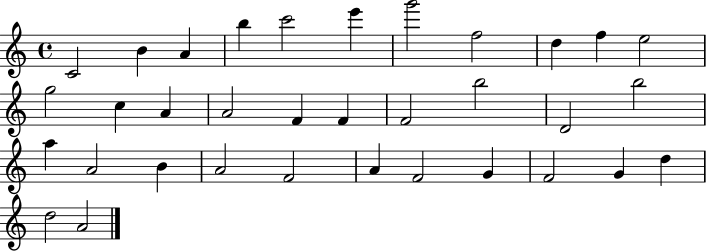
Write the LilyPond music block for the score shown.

{
  \clef treble
  \time 4/4
  \defaultTimeSignature
  \key c \major
  c'2 b'4 a'4 | b''4 c'''2 e'''4 | g'''2 f''2 | d''4 f''4 e''2 | \break g''2 c''4 a'4 | a'2 f'4 f'4 | f'2 b''2 | d'2 b''2 | \break a''4 a'2 b'4 | a'2 f'2 | a'4 f'2 g'4 | f'2 g'4 d''4 | \break d''2 a'2 | \bar "|."
}